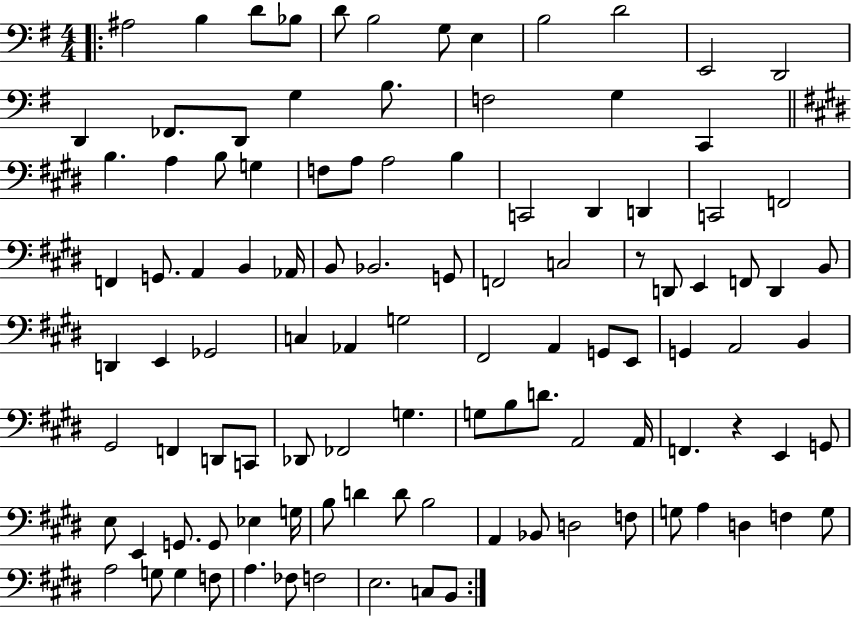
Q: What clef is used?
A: bass